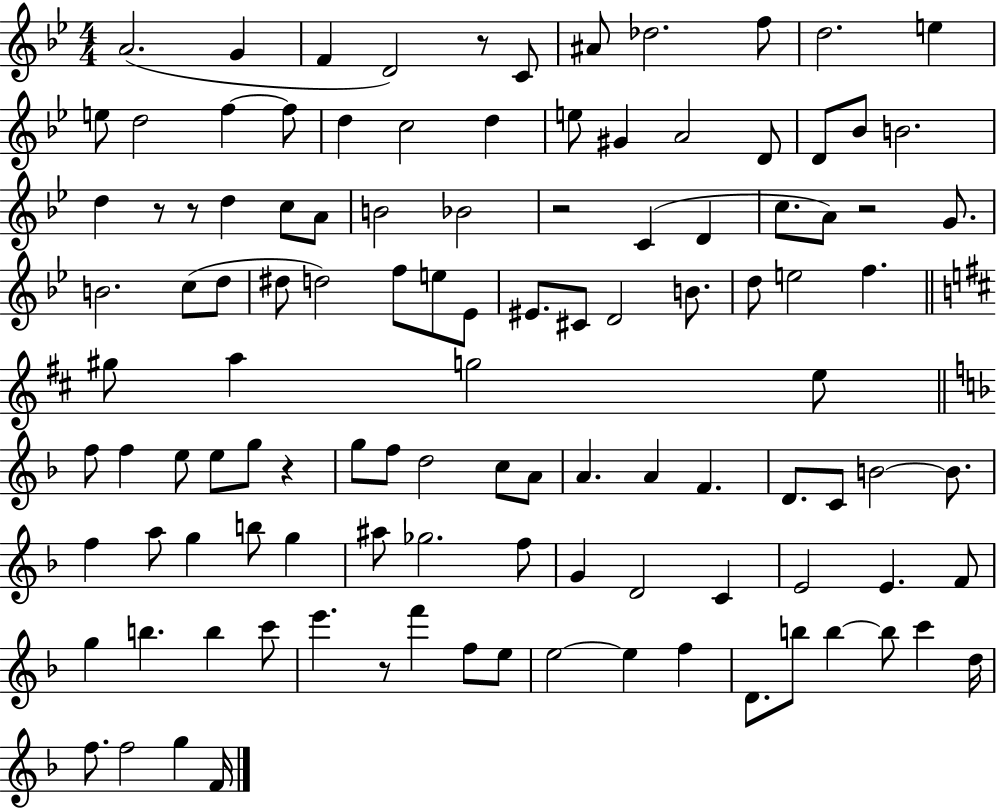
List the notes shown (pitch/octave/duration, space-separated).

A4/h. G4/q F4/q D4/h R/e C4/e A#4/e Db5/h. F5/e D5/h. E5/q E5/e D5/h F5/q F5/e D5/q C5/h D5/q E5/e G#4/q A4/h D4/e D4/e Bb4/e B4/h. D5/q R/e R/e D5/q C5/e A4/e B4/h Bb4/h R/h C4/q D4/q C5/e. A4/e R/h G4/e. B4/h. C5/e D5/e D#5/e D5/h F5/e E5/e Eb4/e E#4/e. C#4/e D4/h B4/e. D5/e E5/h F5/q. G#5/e A5/q G5/h E5/e F5/e F5/q E5/e E5/e G5/e R/q G5/e F5/e D5/h C5/e A4/e A4/q. A4/q F4/q. D4/e. C4/e B4/h B4/e. F5/q A5/e G5/q B5/e G5/q A#5/e Gb5/h. F5/e G4/q D4/h C4/q E4/h E4/q. F4/e G5/q B5/q. B5/q C6/e E6/q. R/e F6/q F5/e E5/e E5/h E5/q F5/q D4/e. B5/e B5/q B5/e C6/q D5/s F5/e. F5/h G5/q F4/s